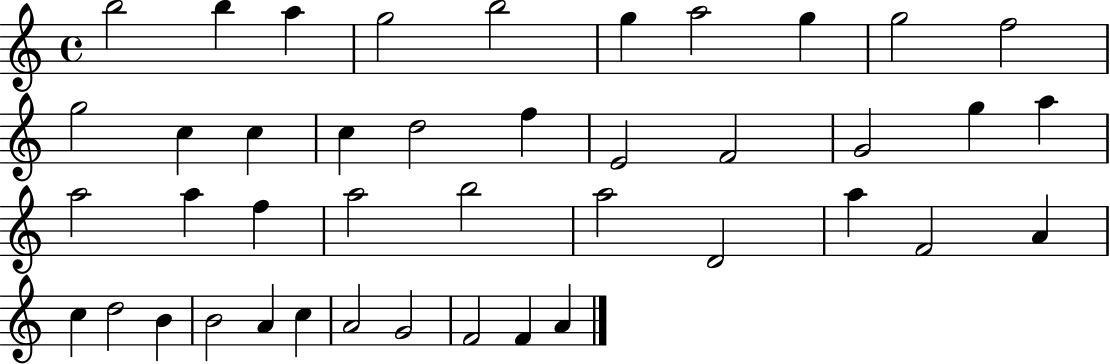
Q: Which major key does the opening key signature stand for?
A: C major